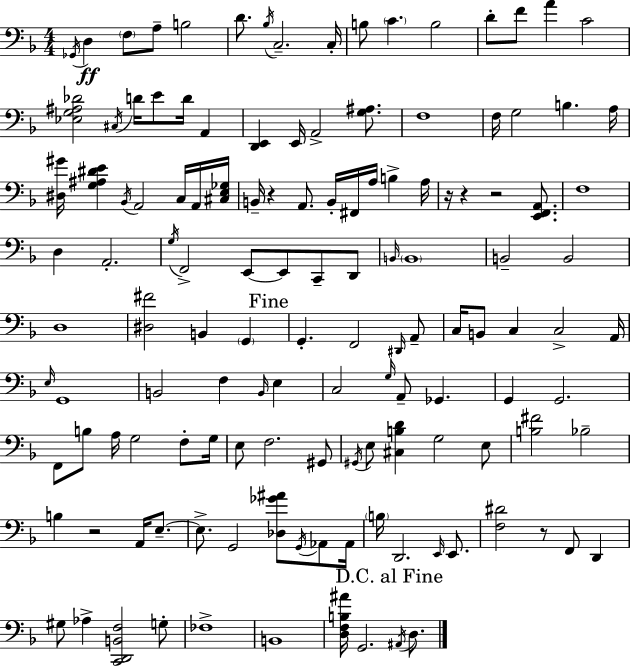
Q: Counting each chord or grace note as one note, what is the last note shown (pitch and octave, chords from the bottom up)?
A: D3